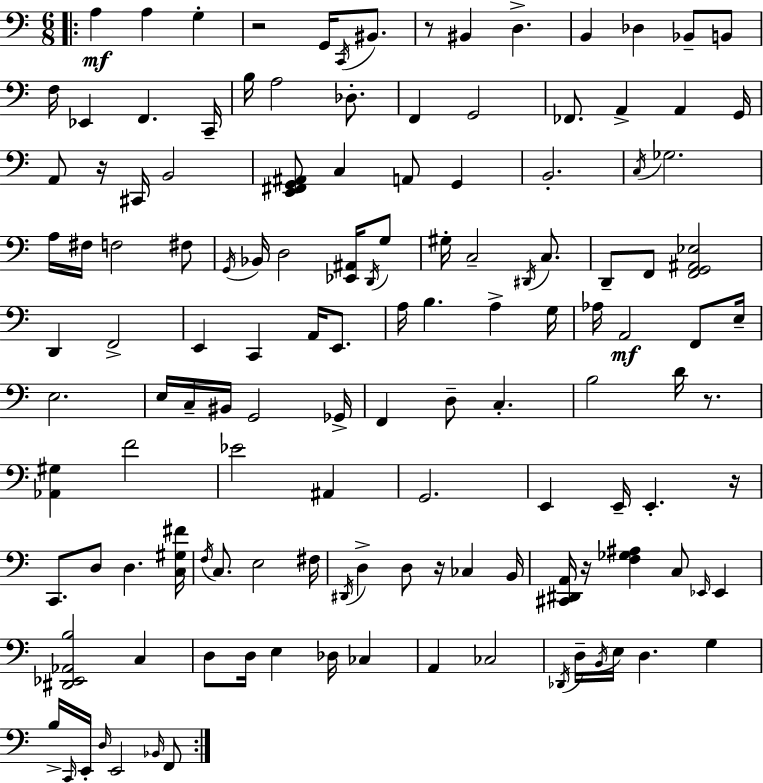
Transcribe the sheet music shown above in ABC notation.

X:1
T:
M:6/8
L:1/8
K:Am clef=bass
|: !mf!A,2 A,2 .G,2 | z4 G,,/2 {/C,,/2} ^B,,3/2 | z ^B,,2 !accent!D,3 | B,,2 _D,2 !tenuto!_B,, =B,, |
F,/2 _E,,2 F,,3 !tenuto!C,,/2 | B,/2 A,4 ._D,3/2 | F,,2 G,,4 | _F,,3/2 !accent!A,,2 A,,2 G,,/2 |
A,, z/2 ^C,,/2 B,,4 | [E,,^F,,G,,^A,,] C,2 =A,, G,,2 | .B,,6 | {/C,/2} _G,6 |
A,/2 ^F,/2 =F,4 ^F, | {/G,,/2} _B,,/2 D,4 [_E,,^A,,]/2 {/D,,/2} G, | .^G,/2 !tenuto!C,4 {/^D,,/2} C,3/2 | !tenuto!D,, F,, [F,,G,,^A,,_E,]4 |
D,,2 !accent!F,,4 | E,,2 C,,2 A,,/2 E,,3/2 | A,/2 B,3 !accent!A,2 G,/2 | _A,/2 !mf!=A,,4 F,, !tenuto!E,/2 |
E,6 | E,/2 !tenuto!C,/2 ^B,,/2 G,,4 !accent!_G,,/2 | F,,2 !tenuto!D, .C,3 | B,4 D/2 z3/2 |
[_A,,^G,]2 F4 | _E4 ^A,,2 | G,,6 | E,,2 !tenuto!E,,/2 .E,,3 z/2 |
C,,3/2 D, D,3 [C,^G,^F]/2 | {/F,/2} C,3/2 E,4 ^F,/2 | {/^D,,/2} !accent!=D,2 =D, z/2 _C,2 B,,/2 | [^C,,^D,,A,,]/2 z/2 [F,_G,^A,]2 =C, {_E,,/2} _E,,2 |
[^D,,_E,,_A,,B,]4 C,2 | D, D,/2 E,2 _D,/2 _C,2 | A,,2 _C,4 | {/_D,,/2} !tenuto!=D,/2 {/B,,/2} E,/2 =D,3 G,2 |
!accent!B,/2 {C,,/2} .E,,/2 {D,/2} E,,4 {_B,,/2} F,, :|